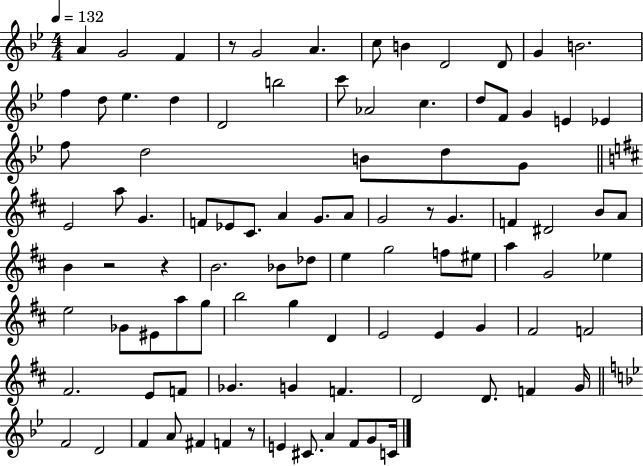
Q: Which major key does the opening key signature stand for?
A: Bb major